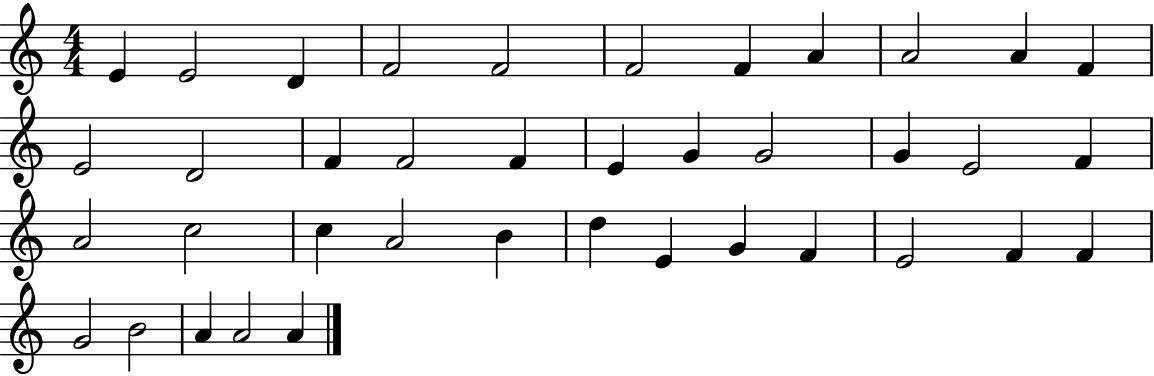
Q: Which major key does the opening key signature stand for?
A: C major